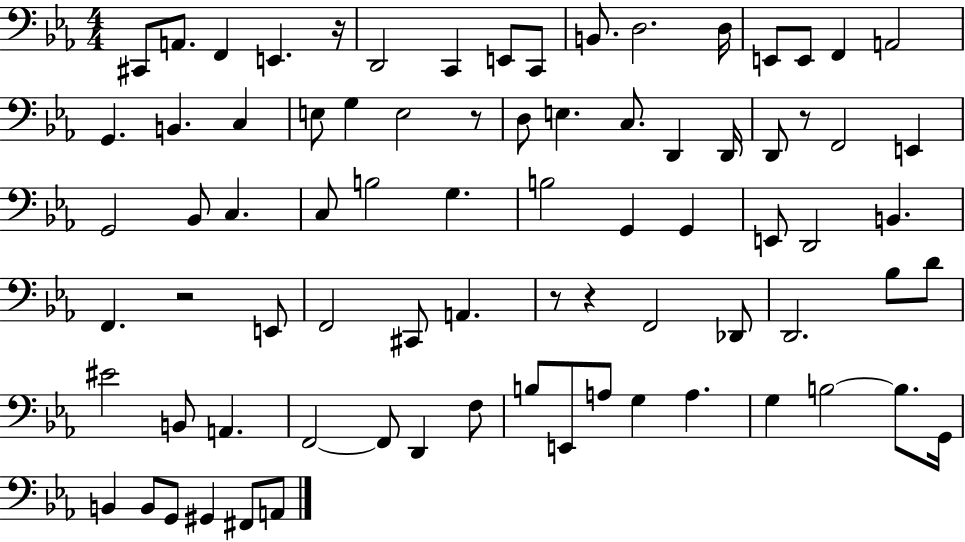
{
  \clef bass
  \numericTimeSignature
  \time 4/4
  \key ees \major
  cis,8 a,8. f,4 e,4. r16 | d,2 c,4 e,8 c,8 | b,8. d2. d16 | e,8 e,8 f,4 a,2 | \break g,4. b,4. c4 | e8 g4 e2 r8 | d8 e4. c8. d,4 d,16 | d,8 r8 f,2 e,4 | \break g,2 bes,8 c4. | c8 b2 g4. | b2 g,4 g,4 | e,8 d,2 b,4. | \break f,4. r2 e,8 | f,2 cis,8 a,4. | r8 r4 f,2 des,8 | d,2. bes8 d'8 | \break eis'2 b,8 a,4. | f,2~ f,8 d,4 f8 | b8 e,8 a8 g4 a4. | g4 b2~ b8. g,16 | \break b,4 b,8 g,8 gis,4 fis,8 a,8 | \bar "|."
}